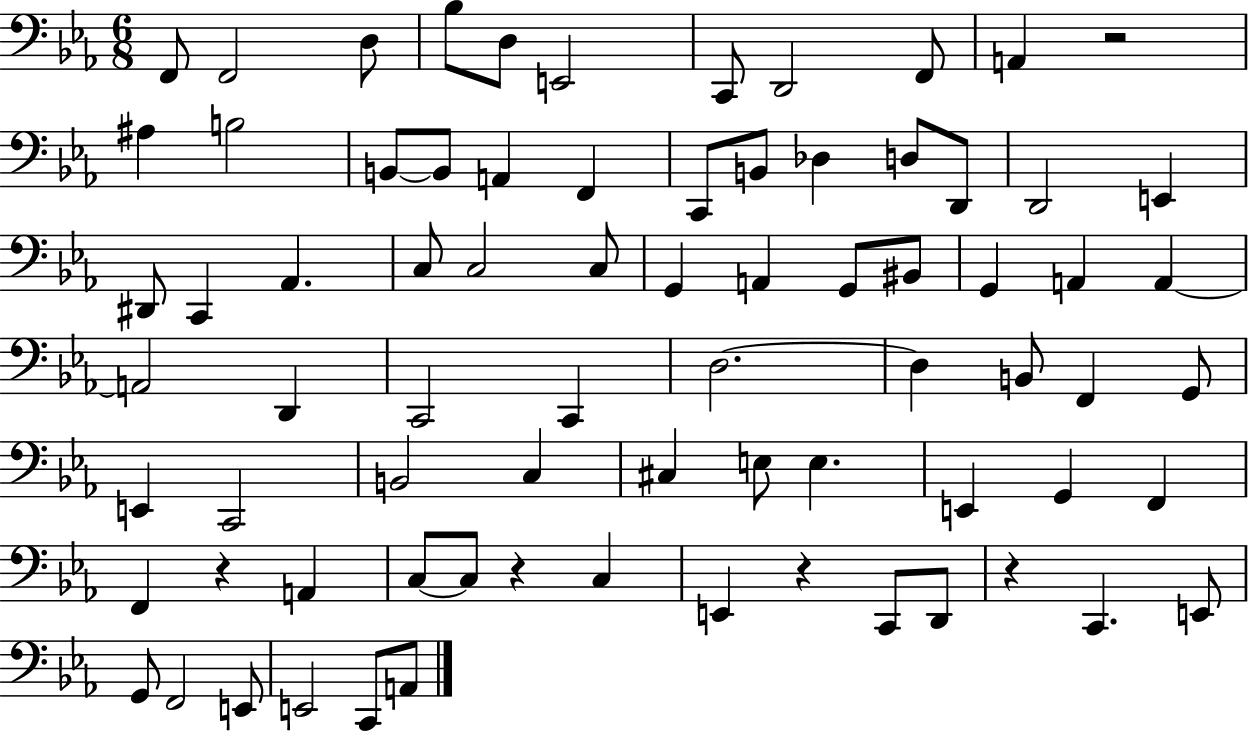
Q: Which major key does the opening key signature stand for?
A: Eb major